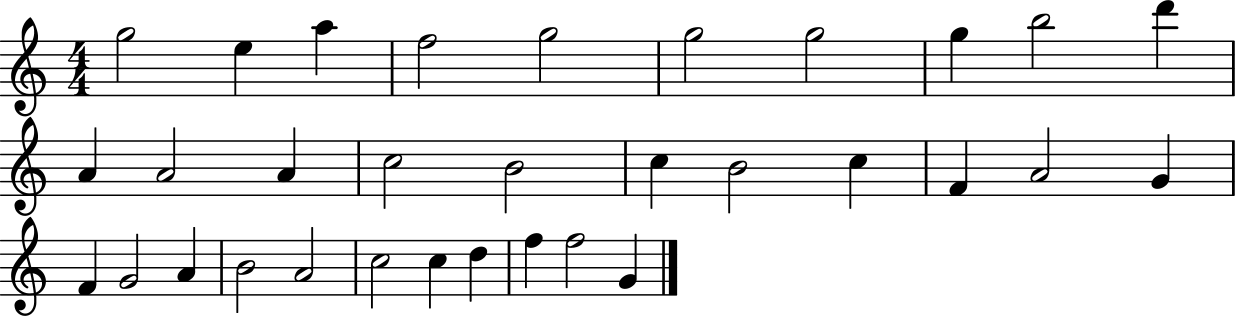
X:1
T:
M:4/4
L:1/8
K:C
g4 e2 a2 | f4 g4 | g4 g4 | g2 b4 d'2 |
A2 A4 A2 | c4 B4 | c2 B4 c2 | F2 A4 G2 |
F2 G4 A2 | B4 A4 | c4 c2 d2 | f2 f4 G2 |]